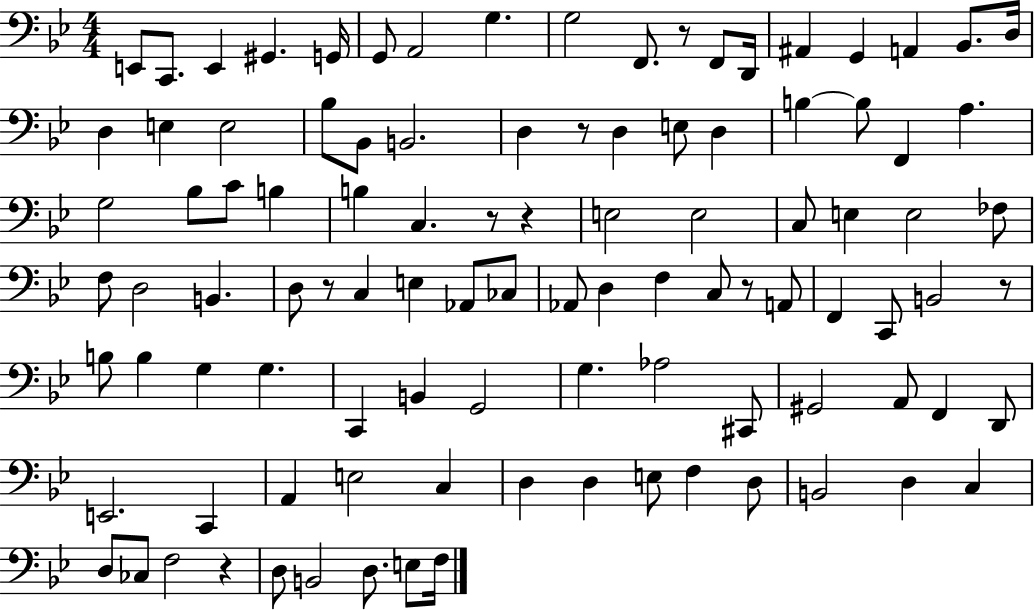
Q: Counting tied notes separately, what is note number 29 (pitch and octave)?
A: B3